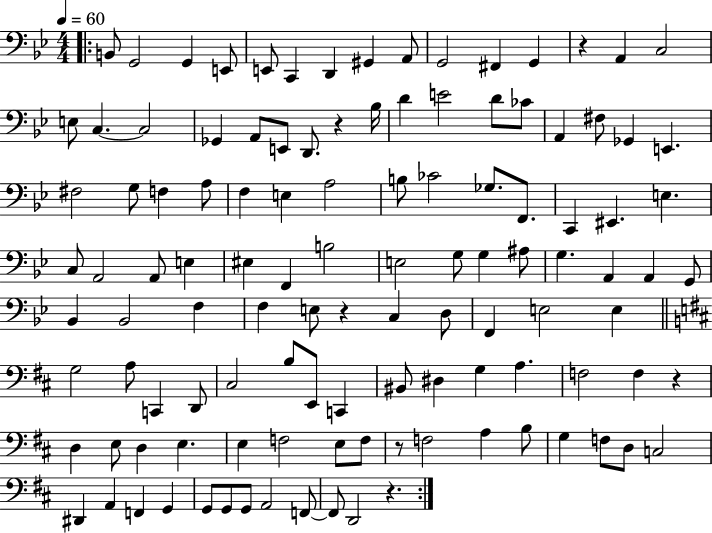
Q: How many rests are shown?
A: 6